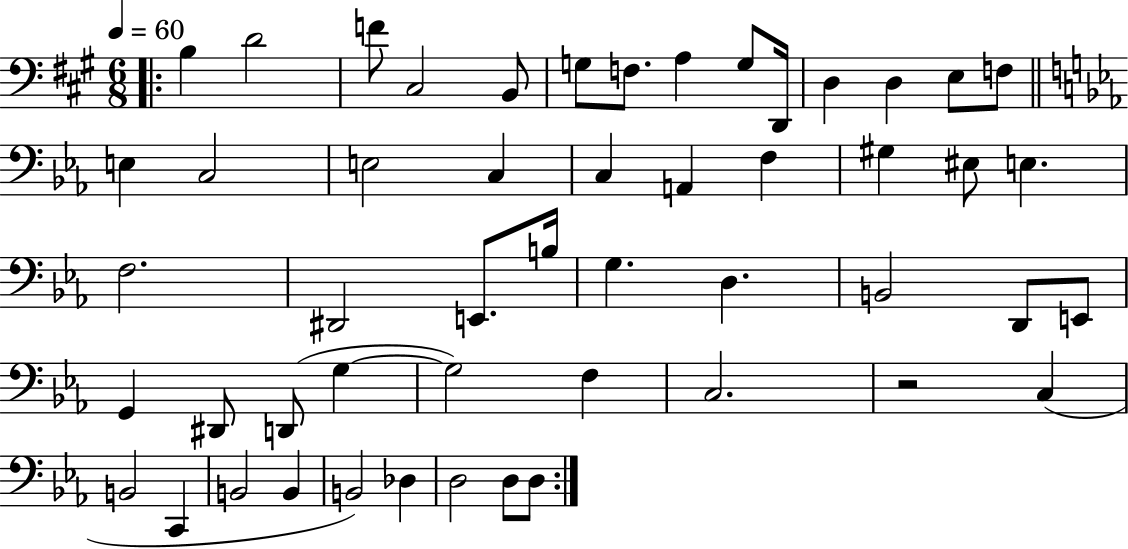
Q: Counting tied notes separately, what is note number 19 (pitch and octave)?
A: C3